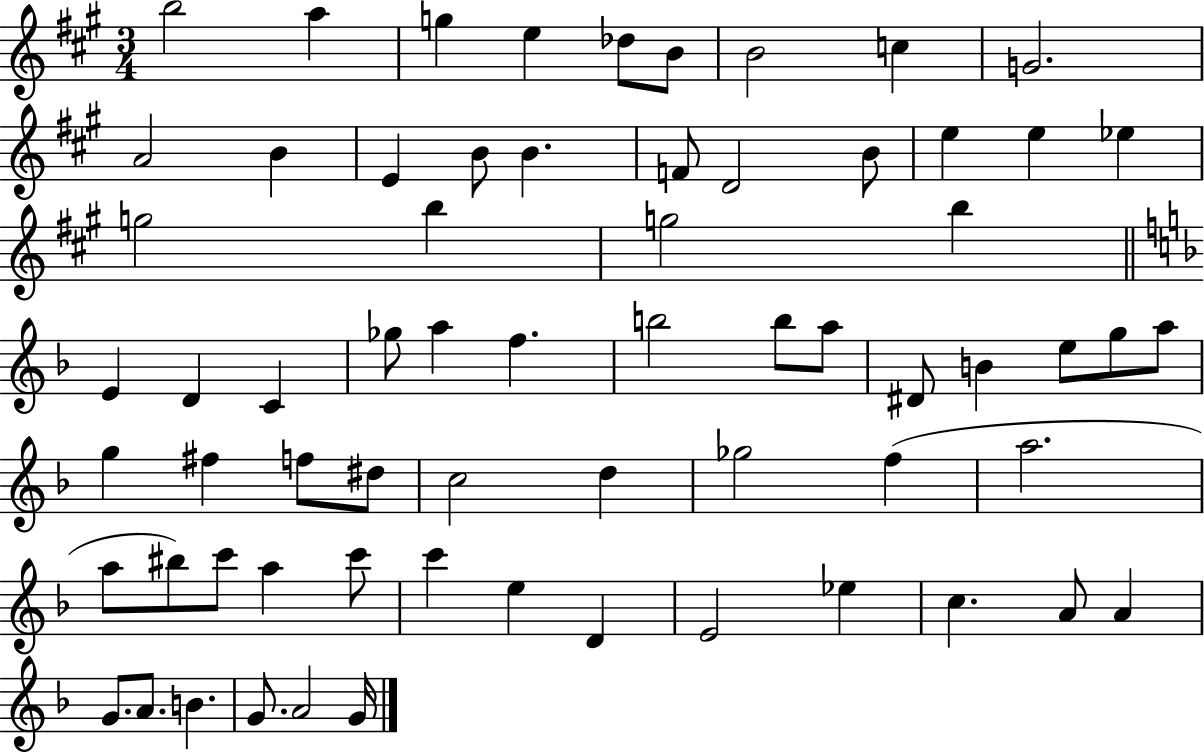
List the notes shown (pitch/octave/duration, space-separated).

B5/h A5/q G5/q E5/q Db5/e B4/e B4/h C5/q G4/h. A4/h B4/q E4/q B4/e B4/q. F4/e D4/h B4/e E5/q E5/q Eb5/q G5/h B5/q G5/h B5/q E4/q D4/q C4/q Gb5/e A5/q F5/q. B5/h B5/e A5/e D#4/e B4/q E5/e G5/e A5/e G5/q F#5/q F5/e D#5/e C5/h D5/q Gb5/h F5/q A5/h. A5/e B#5/e C6/e A5/q C6/e C6/q E5/q D4/q E4/h Eb5/q C5/q. A4/e A4/q G4/e. A4/e. B4/q. G4/e. A4/h G4/s